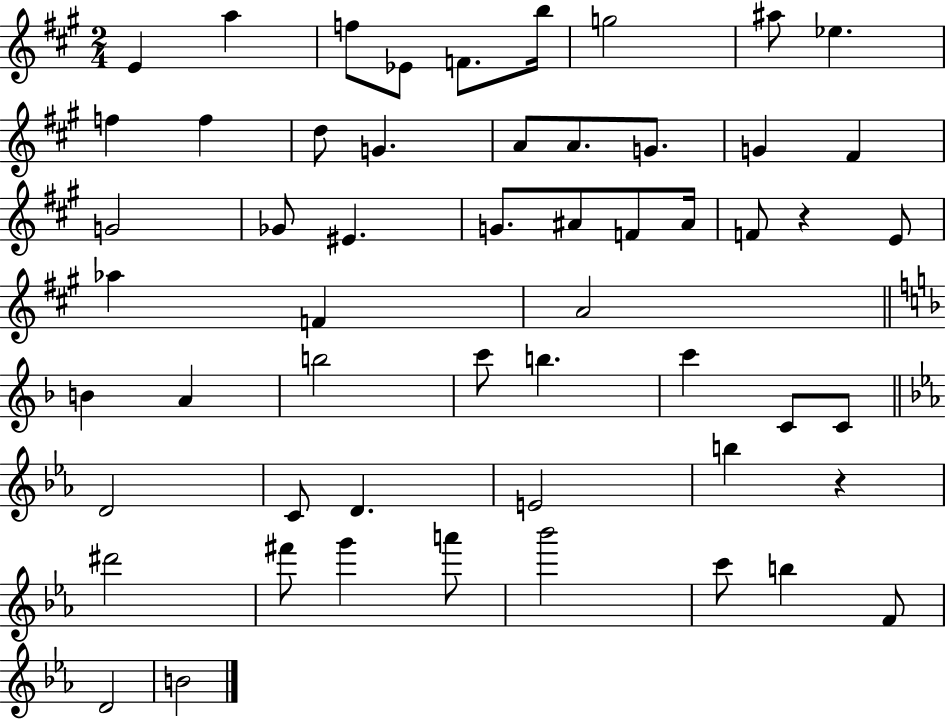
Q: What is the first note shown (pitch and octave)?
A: E4